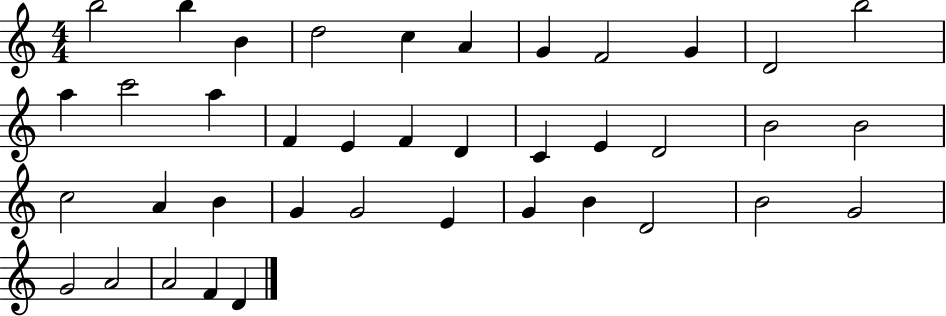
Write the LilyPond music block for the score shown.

{
  \clef treble
  \numericTimeSignature
  \time 4/4
  \key c \major
  b''2 b''4 b'4 | d''2 c''4 a'4 | g'4 f'2 g'4 | d'2 b''2 | \break a''4 c'''2 a''4 | f'4 e'4 f'4 d'4 | c'4 e'4 d'2 | b'2 b'2 | \break c''2 a'4 b'4 | g'4 g'2 e'4 | g'4 b'4 d'2 | b'2 g'2 | \break g'2 a'2 | a'2 f'4 d'4 | \bar "|."
}